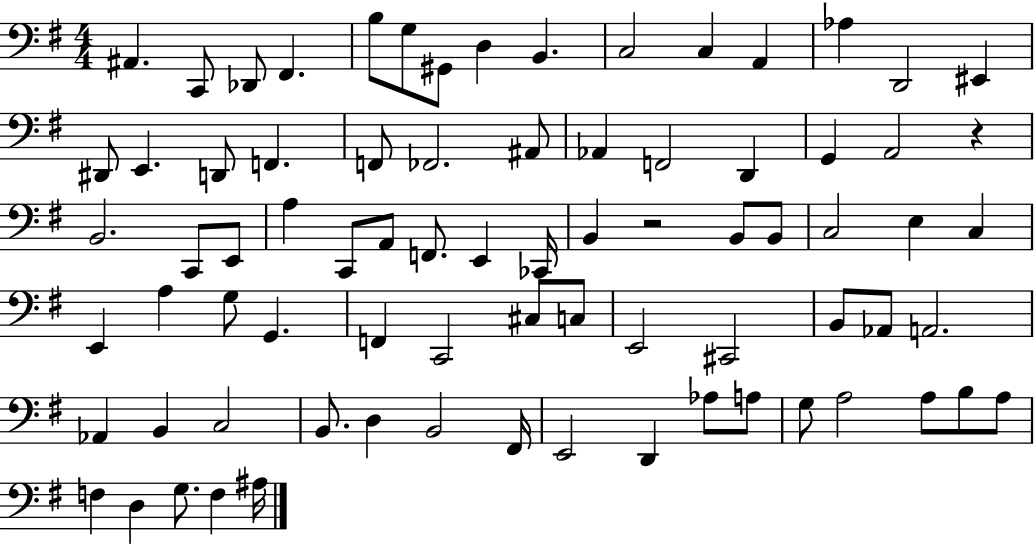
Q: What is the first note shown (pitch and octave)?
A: A#2